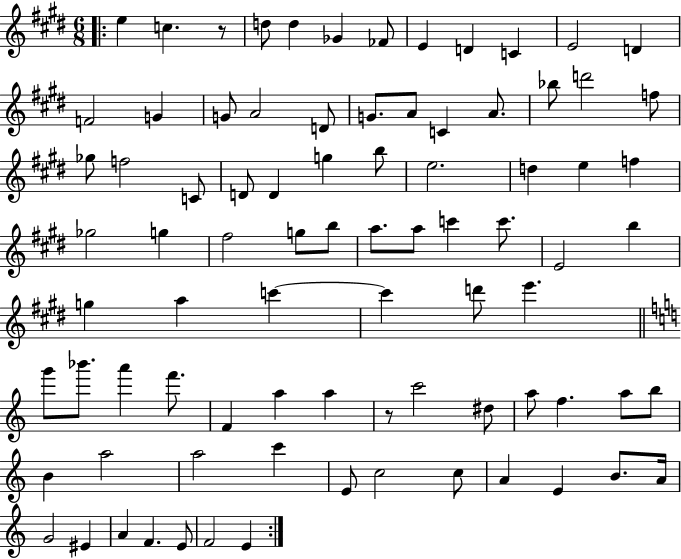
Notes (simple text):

E5/q C5/q. R/e D5/e D5/q Gb4/q Fb4/e E4/q D4/q C4/q E4/h D4/q F4/h G4/q G4/e A4/h D4/e G4/e. A4/e C4/q A4/e. Bb5/e D6/h F5/e Gb5/e F5/h C4/e D4/e D4/q G5/q B5/e E5/h. D5/q E5/q F5/q Gb5/h G5/q F#5/h G5/e B5/e A5/e. A5/e C6/q C6/e. E4/h B5/q G5/q A5/q C6/q C6/q D6/e E6/q. G6/e Bb6/e. A6/q F6/e. F4/q A5/q A5/q R/e C6/h D#5/e A5/e F5/q. A5/e B5/e B4/q A5/h A5/h C6/q E4/e C5/h C5/e A4/q E4/q B4/e. A4/s G4/h E#4/q A4/q F4/q. E4/e F4/h E4/q